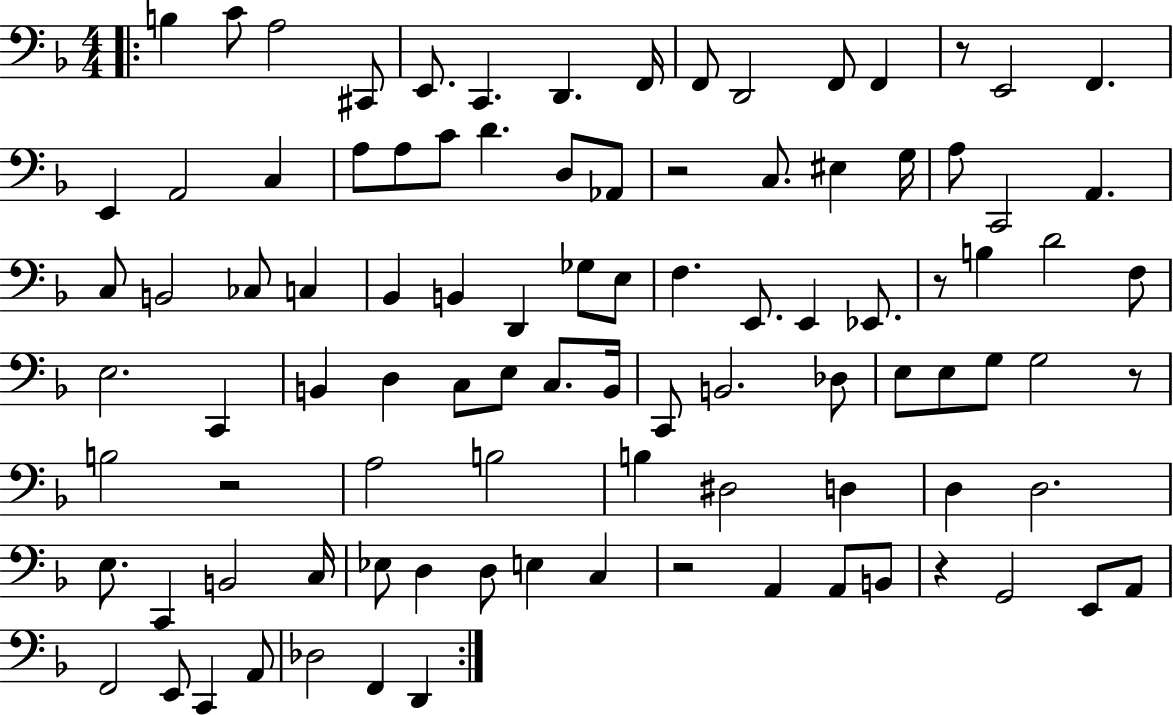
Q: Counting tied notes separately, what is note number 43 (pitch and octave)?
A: B3